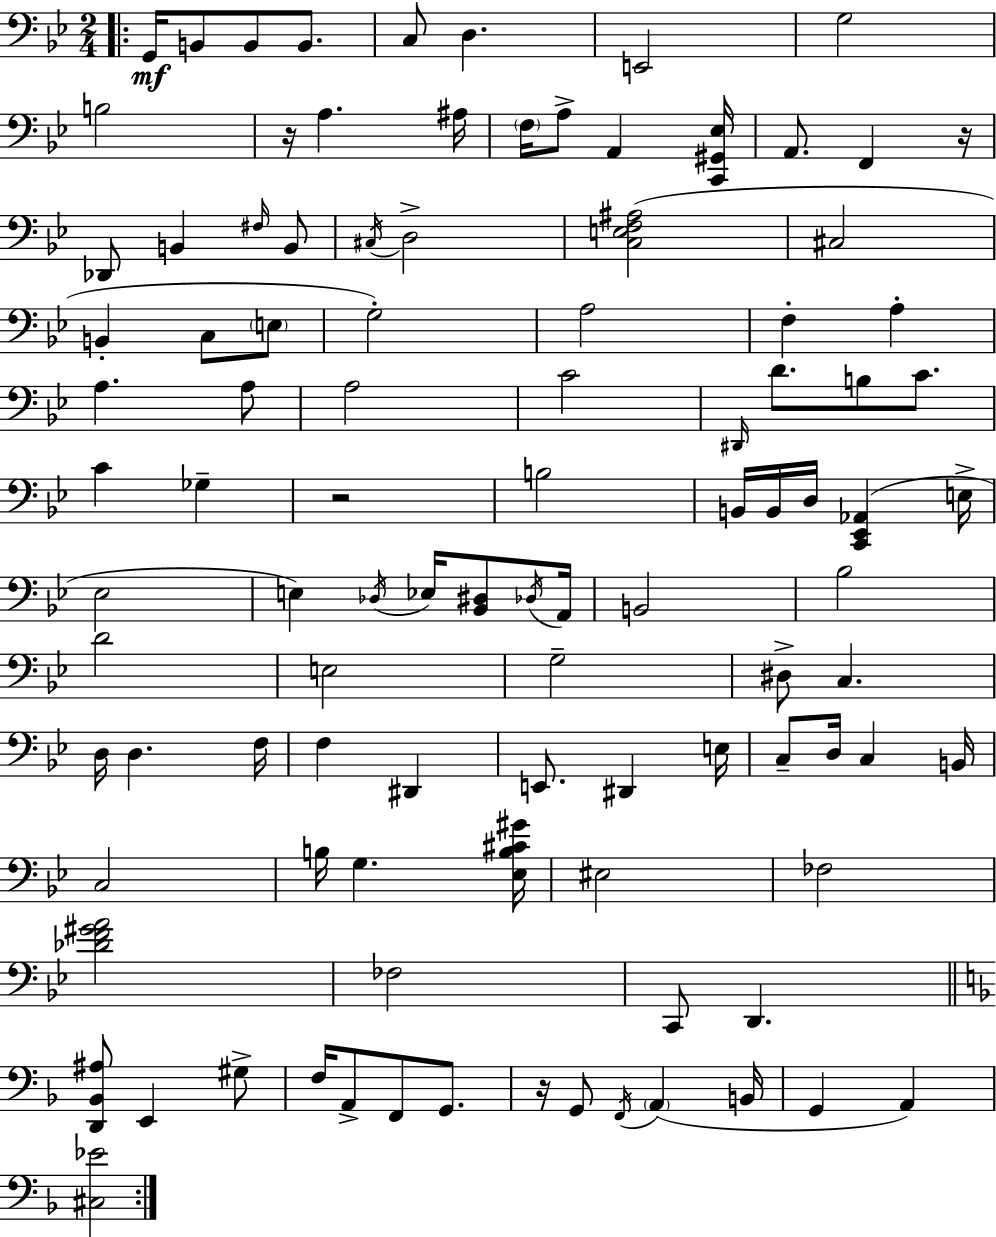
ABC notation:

X:1
T:
M:2/4
L:1/8
K:Bb clef=bass
|: !mf!G,,/2 =B,, =B,, =B,,3/2 | C, D,3 | =E,,4 | G,4 |
=B,4 | z/2 A,3 ^A,/2 | F,/2 !accent!A, A,,2 [C,,^G,,E,]/2 | A,,3/2 F,,2 z/2 |
_D,, =B,,2 {^F,/2} =B,, | {/^C,/2} !accent!D,4 | ([C,=E,F,^A,]4 | ^C,4 |
.=B,,2 C, =E, | .G,4) | A,4 | .F,2 .A,2 |
A,3 A, | A,4 | C4 | {^D,,/2} =D3/2 =B, C3/2 |
C2 !tenuto!_G,2 | z4 | =B,4 | =B,,/2 =B,,/2 D,/2 ([C,,E,,_A,,]2 !accent!=E,/2 |
E,4 | =E,2) {/_D,/2} _E,/2 [B,,^D,] {/_D,/2} A,,/2 | =B,,4 | B,4 |
D4 | =E,4 | !tenuto!G,4 | !accent!^D, C,3 |
D,/2 D,3 F,/2 | F,2 ^D,,2 | =E,,3/2 ^D,,2 =E,/2 | !tenuto!C, D,/2 C,2 =B,,/2 |
C,4 | =B,/2 G,3 [E,=B,^C^G]/2 | ^E,4 | _F,4 |
[_DF^GA]4 | _F,4 | C,, D,,3 ||
K:F clef=bass
[D,,B,,^A,] E,,2 !accent!^G, | F,/2 !accent!A,, F,, G,,3/2 | z/2 G,, {/F,,/2} (A,,2 =B,,/2 | G,,2 A,,2) |
[^C,_E]4 :|